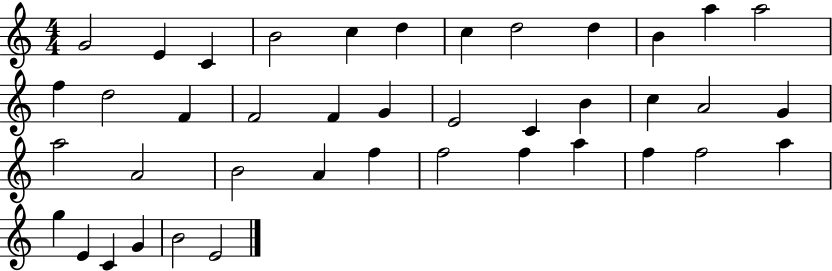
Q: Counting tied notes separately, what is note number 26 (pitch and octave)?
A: A4